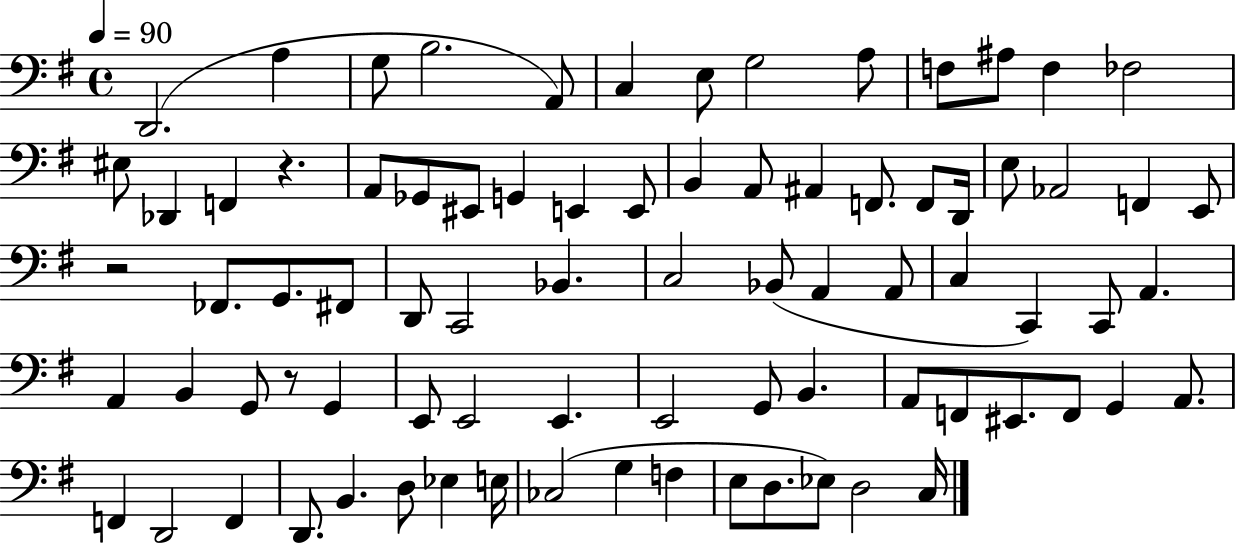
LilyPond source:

{
  \clef bass
  \time 4/4
  \defaultTimeSignature
  \key g \major
  \tempo 4 = 90
  d,2.( a4 | g8 b2. a,8) | c4 e8 g2 a8 | f8 ais8 f4 fes2 | \break eis8 des,4 f,4 r4. | a,8 ges,8 eis,8 g,4 e,4 e,8 | b,4 a,8 ais,4 f,8. f,8 d,16 | e8 aes,2 f,4 e,8 | \break r2 fes,8. g,8. fis,8 | d,8 c,2 bes,4. | c2 bes,8( a,4 a,8 | c4 c,4) c,8 a,4. | \break a,4 b,4 g,8 r8 g,4 | e,8 e,2 e,4. | e,2 g,8 b,4. | a,8 f,8 eis,8. f,8 g,4 a,8. | \break f,4 d,2 f,4 | d,8. b,4. d8 ees4 e16 | ces2( g4 f4 | e8 d8. ees8) d2 c16 | \break \bar "|."
}